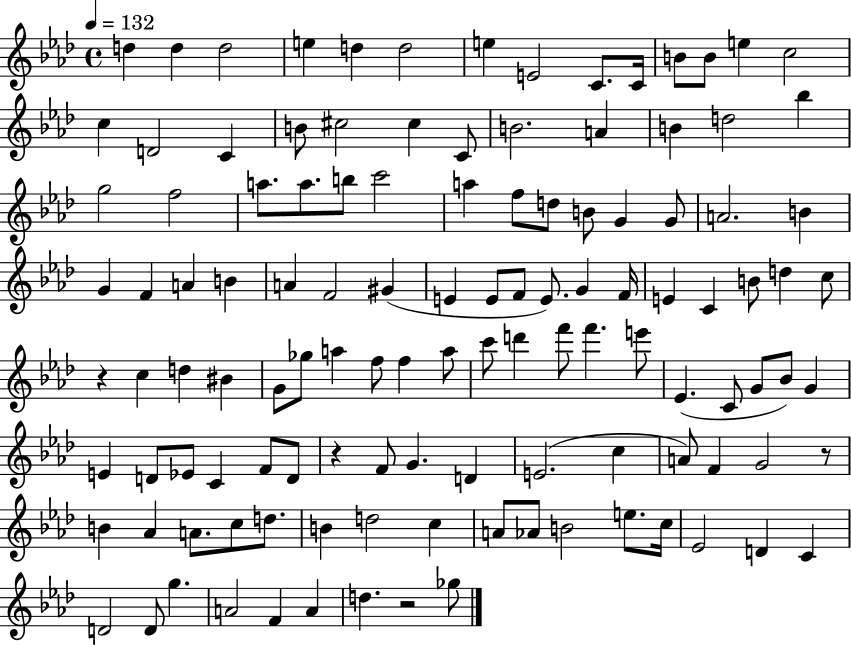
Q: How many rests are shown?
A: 4